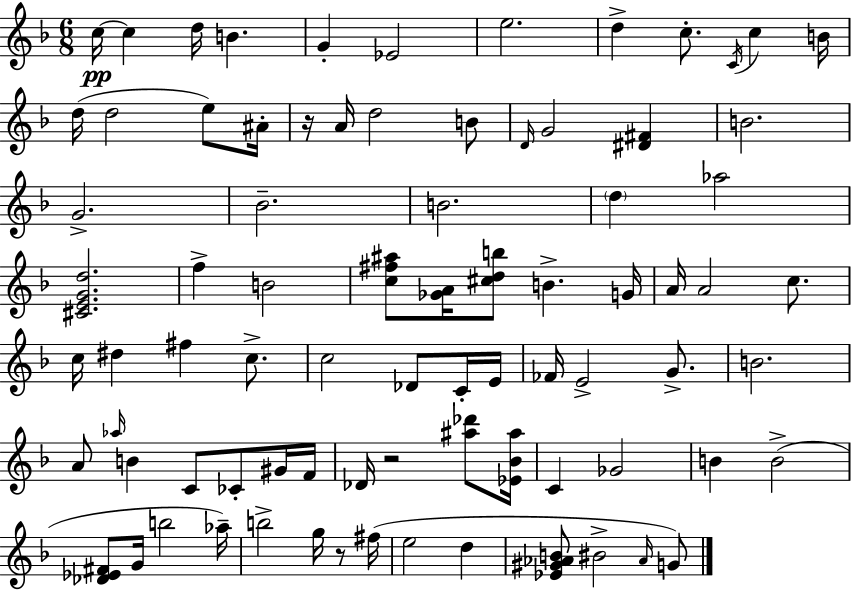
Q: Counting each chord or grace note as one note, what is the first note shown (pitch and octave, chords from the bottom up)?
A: C5